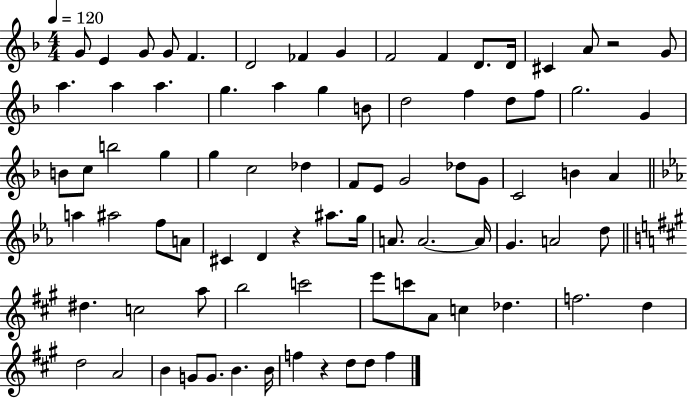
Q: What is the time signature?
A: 4/4